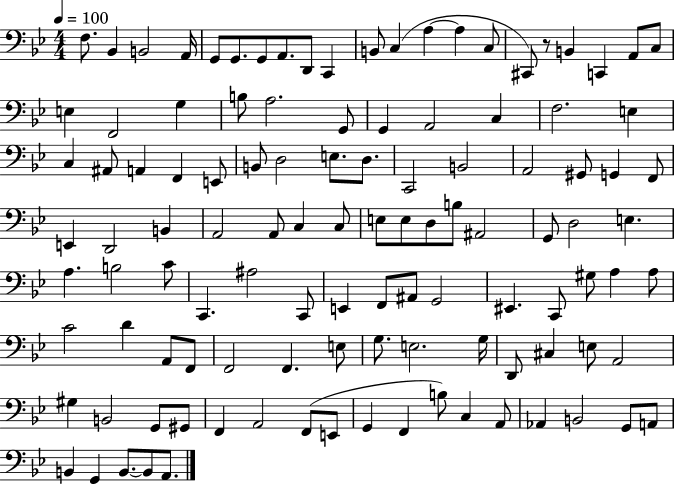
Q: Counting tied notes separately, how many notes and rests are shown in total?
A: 113